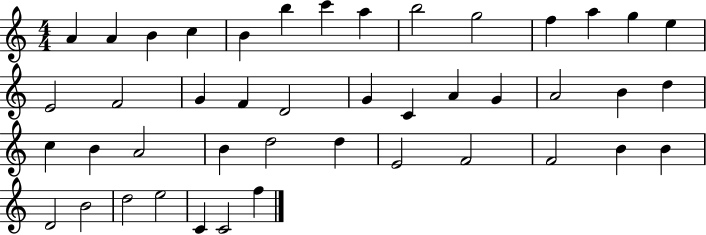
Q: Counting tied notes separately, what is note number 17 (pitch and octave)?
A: G4